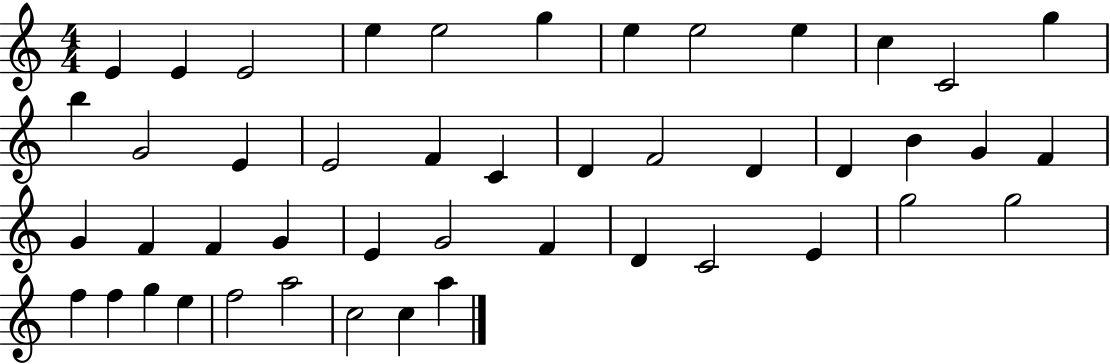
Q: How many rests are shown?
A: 0